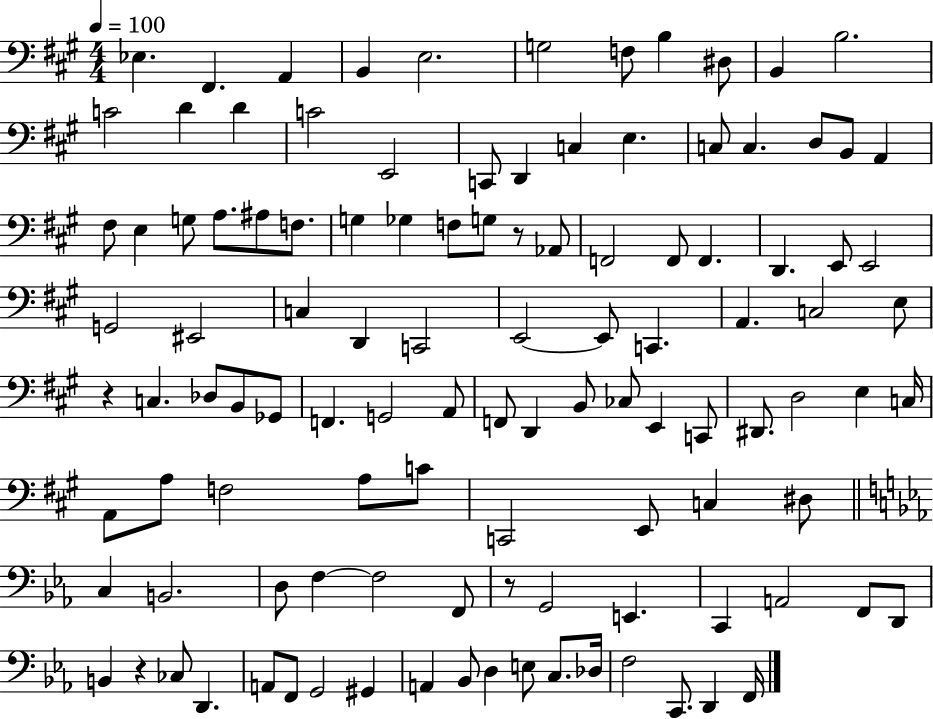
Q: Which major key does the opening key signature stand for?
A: A major